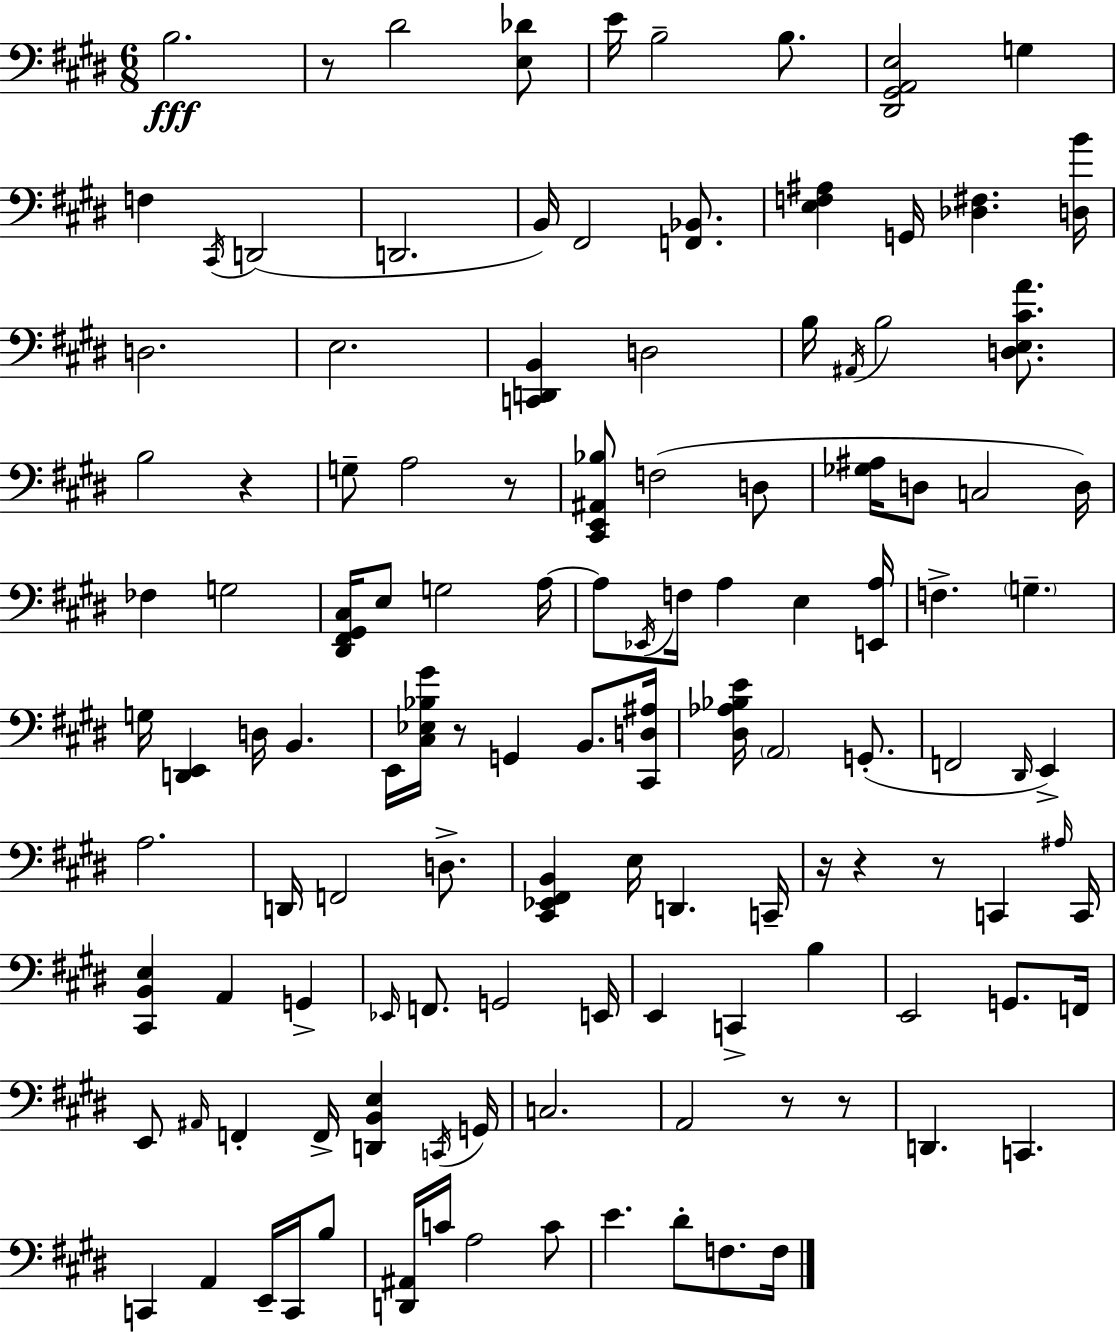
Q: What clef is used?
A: bass